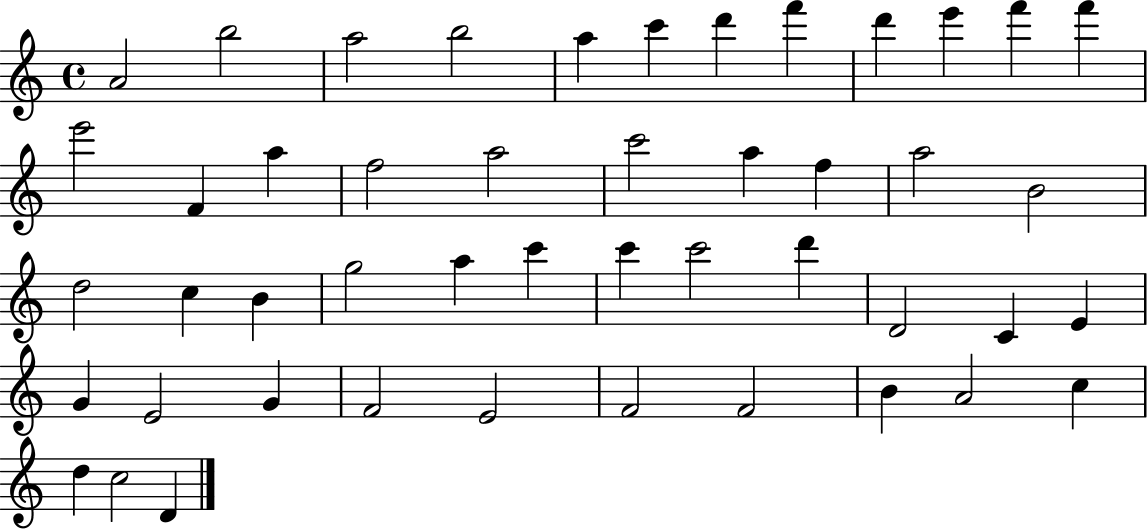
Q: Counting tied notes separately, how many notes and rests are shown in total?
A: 47